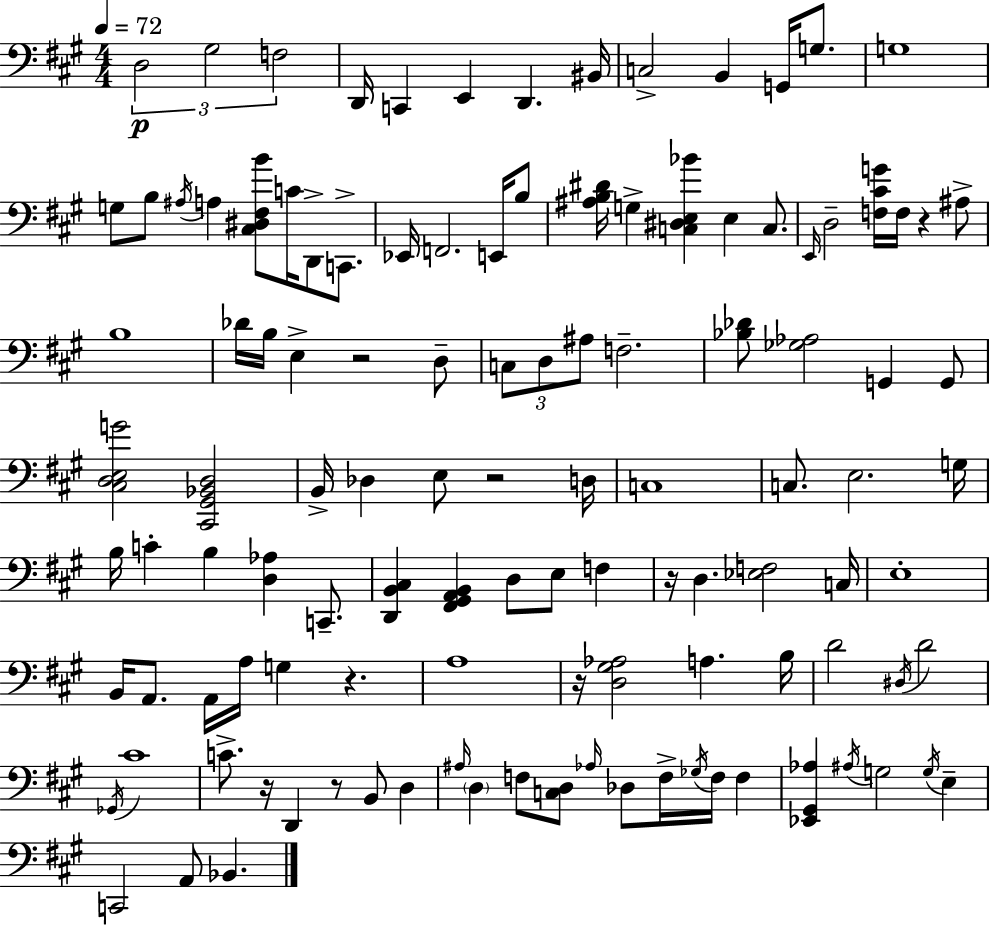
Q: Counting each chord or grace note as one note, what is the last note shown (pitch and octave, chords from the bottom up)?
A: Bb2